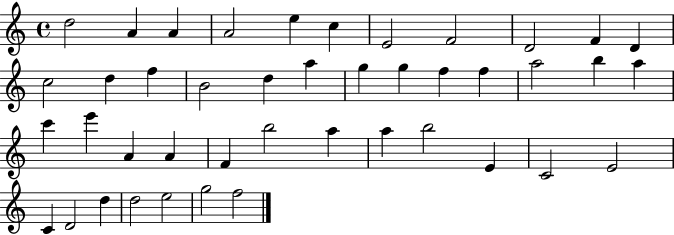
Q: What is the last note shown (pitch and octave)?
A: F5